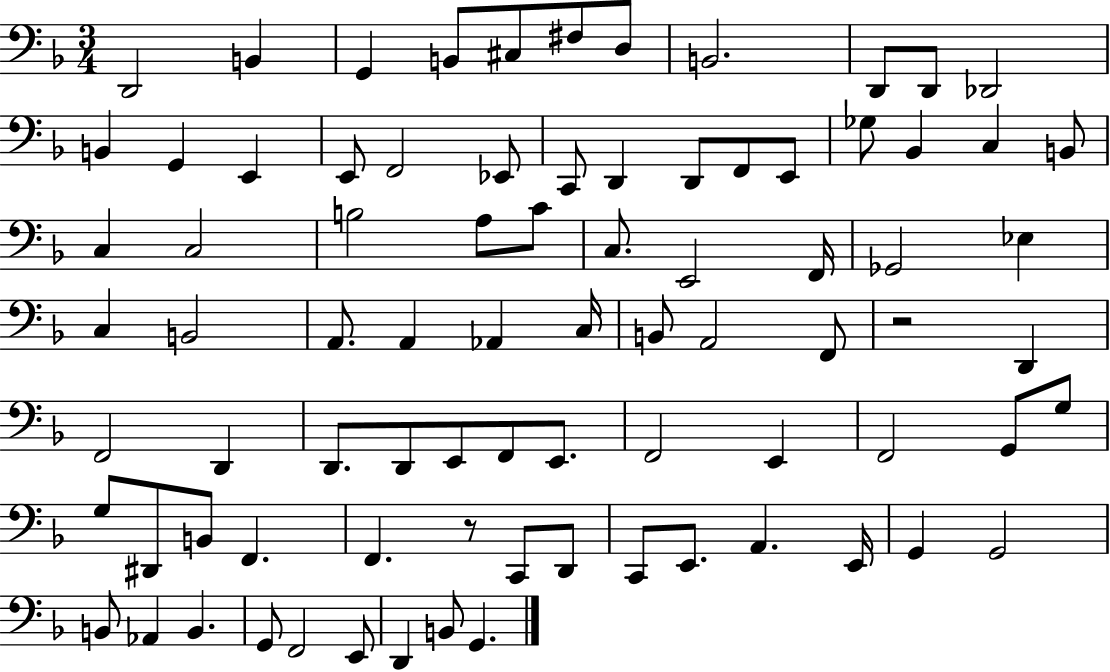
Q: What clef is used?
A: bass